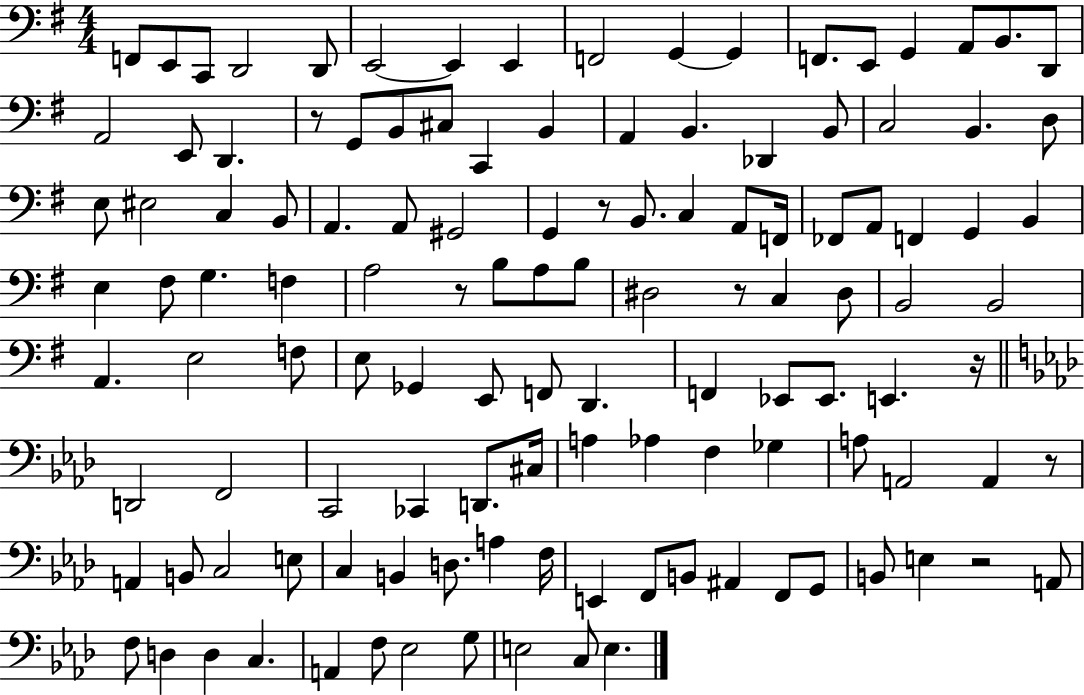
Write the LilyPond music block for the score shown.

{
  \clef bass
  \numericTimeSignature
  \time 4/4
  \key g \major
  f,8 e,8 c,8 d,2 d,8 | e,2~ e,4 e,4 | f,2 g,4~ g,4 | f,8. e,8 g,4 a,8 b,8. d,8 | \break a,2 e,8 d,4. | r8 g,8 b,8 cis8 c,4 b,4 | a,4 b,4. des,4 b,8 | c2 b,4. d8 | \break e8 eis2 c4 b,8 | a,4. a,8 gis,2 | g,4 r8 b,8. c4 a,8 f,16 | fes,8 a,8 f,4 g,4 b,4 | \break e4 fis8 g4. f4 | a2 r8 b8 a8 b8 | dis2 r8 c4 dis8 | b,2 b,2 | \break a,4. e2 f8 | e8 ges,4 e,8 f,8 d,4. | f,4 ees,8 ees,8. e,4. r16 | \bar "||" \break \key f \minor d,2 f,2 | c,2 ces,4 d,8. cis16 | a4 aes4 f4 ges4 | a8 a,2 a,4 r8 | \break a,4 b,8 c2 e8 | c4 b,4 d8. a4 f16 | e,4 f,8 b,8 ais,4 f,8 g,8 | b,8 e4 r2 a,8 | \break f8 d4 d4 c4. | a,4 f8 ees2 g8 | e2 c8 e4. | \bar "|."
}